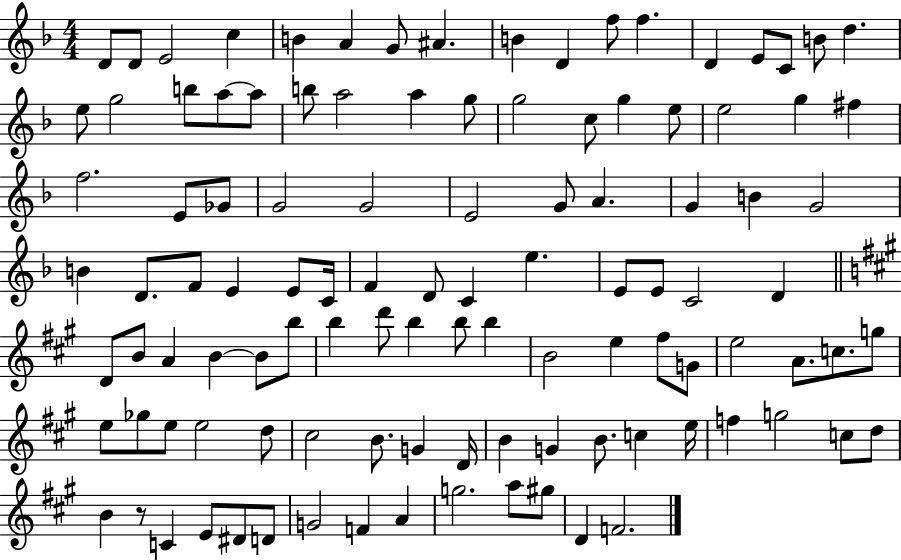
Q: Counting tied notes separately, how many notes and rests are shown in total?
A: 109